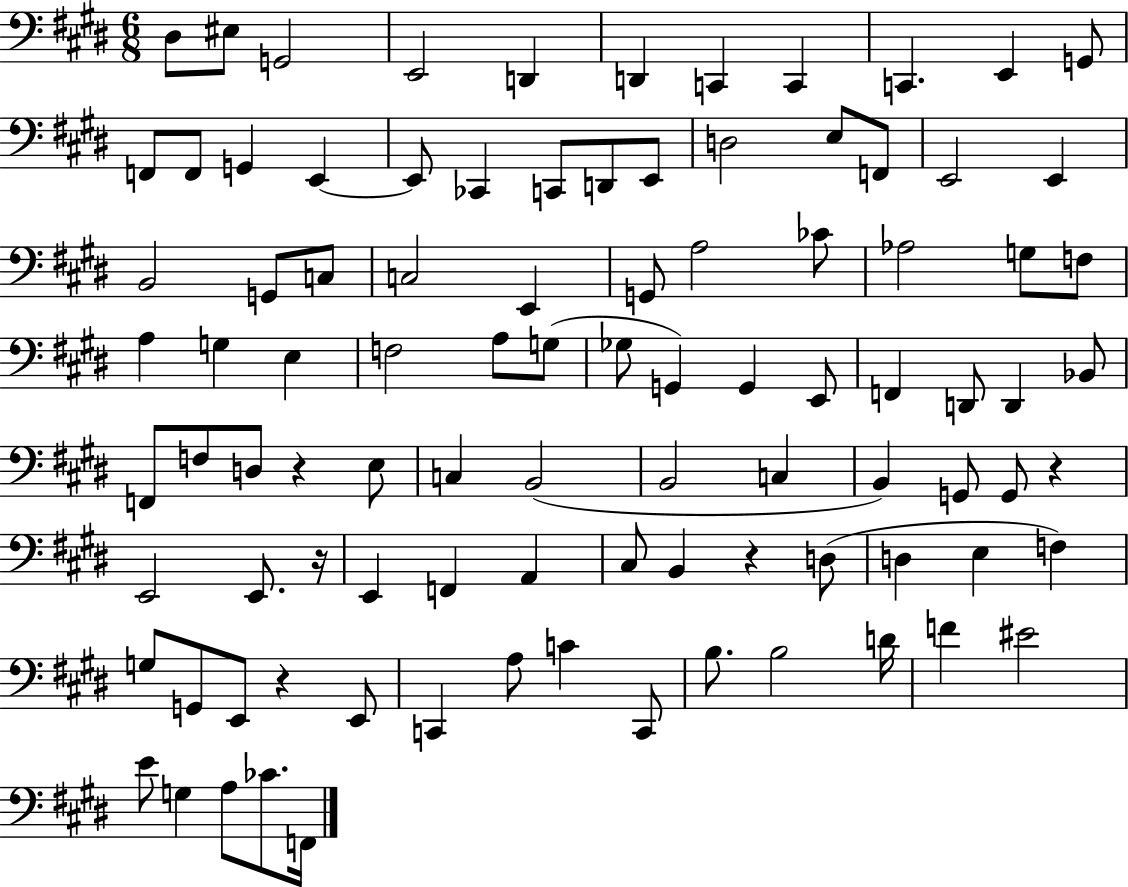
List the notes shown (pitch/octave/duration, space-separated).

D#3/e E#3/e G2/h E2/h D2/q D2/q C2/q C2/q C2/q. E2/q G2/e F2/e F2/e G2/q E2/q E2/e Cb2/q C2/e D2/e E2/e D3/h E3/e F2/e E2/h E2/q B2/h G2/e C3/e C3/h E2/q G2/e A3/h Cb4/e Ab3/h G3/e F3/e A3/q G3/q E3/q F3/h A3/e G3/e Gb3/e G2/q G2/q E2/e F2/q D2/e D2/q Bb2/e F2/e F3/e D3/e R/q E3/e C3/q B2/h B2/h C3/q B2/q G2/e G2/e R/q E2/h E2/e. R/s E2/q F2/q A2/q C#3/e B2/q R/q D3/e D3/q E3/q F3/q G3/e G2/e E2/e R/q E2/e C2/q A3/e C4/q C2/e B3/e. B3/h D4/s F4/q E#4/h E4/e G3/q A3/e Cb4/e. F2/s